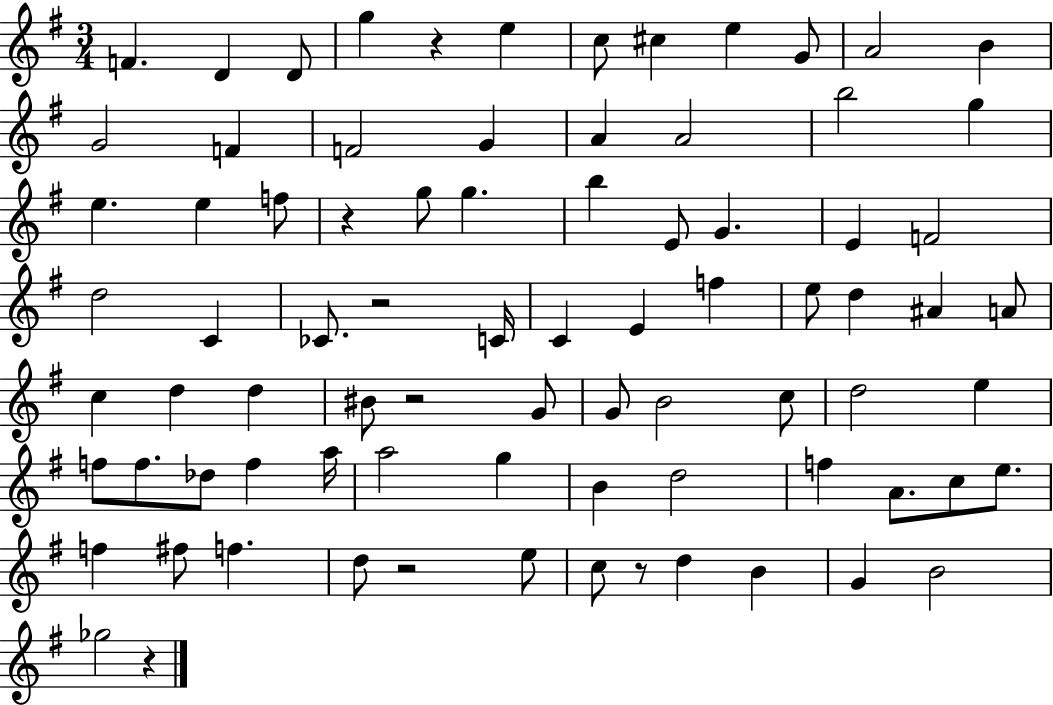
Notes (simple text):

F4/q. D4/q D4/e G5/q R/q E5/q C5/e C#5/q E5/q G4/e A4/h B4/q G4/h F4/q F4/h G4/q A4/q A4/h B5/h G5/q E5/q. E5/q F5/e R/q G5/e G5/q. B5/q E4/e G4/q. E4/q F4/h D5/h C4/q Cb4/e. R/h C4/s C4/q E4/q F5/q E5/e D5/q A#4/q A4/e C5/q D5/q D5/q B#4/e R/h G4/e G4/e B4/h C5/e D5/h E5/q F5/e F5/e. Db5/e F5/q A5/s A5/h G5/q B4/q D5/h F5/q A4/e. C5/e E5/e. F5/q F#5/e F5/q. D5/e R/h E5/e C5/e R/e D5/q B4/q G4/q B4/h Gb5/h R/q